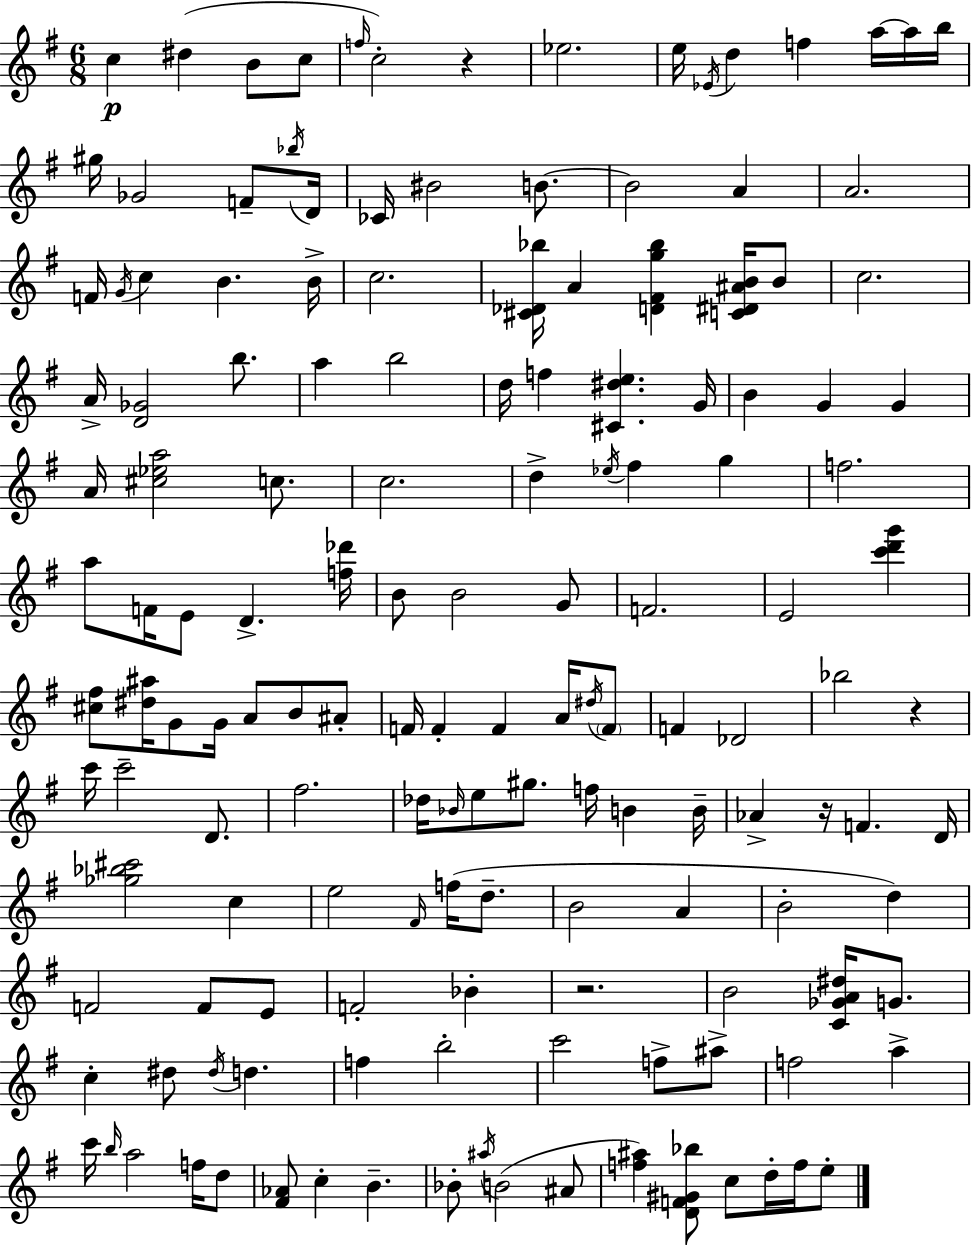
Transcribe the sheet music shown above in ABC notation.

X:1
T:
M:6/8
L:1/8
K:Em
!p!c2 (^d2 B c | {=f/2} .c4) z2 | _e6 | e/2 {/_E/2} d2 =f2 a/2- a/2 b/2 |
^g/2 _G4 !tenuto!=F {/_b/2} D/2 | _C/2 ^B4 =B3/2- | B4 A2 | A6 |
=F/2 {/G/2} c2 B3 !accent!B/2 | c6 | [^C_D_b]/2 A2 [=DFg_b]2 [=C^D^A=B]/2 =B | c6 |
!accent!A/2 [D_G]4 b3/2 | a2 b4 | d/2 =f2 [^C^de]3 G/2 | B2 G2 G2 |
A/2 [^c_ea]4 =c3/2 | c6 | !accent!d2 {/_e/2} f2 g2 | =f6 |
a =F/2 E !accent!D3 [=f_d']/2 | B B4 G | =F6 | E4 [c'd'g']2 |
[^cf] [^d^a]/2 G G/2 =A B .^A | =F/2 .=F2 =F2 A/2 {/^d/2} =F | =F2 _D4 | _b4 z2 |
c'/2 !tenuto!c'4 D3/2 | f6 | _d/2 {_B/2} e ^g3/2 =f/2 =B2 !tenuto!=B/2 | !accent!_A2 z/2 =F3 D/2 |
[_g_b^c']4 =c2 | e4 {F/2} (=f/2 !tenuto!d3/2 | B4 A2 | .B4 d2) |
=F4 =F E | .=F4 ._B2 | z6 | B4 [C_GA^d]/2 =G3/2 |
.c2 ^d {/^d/2} =d3 | =f2 .b4 | c'4 !accent!=f !accent!^a | =f4 !accent!a2 |
c'/2 {b/2} a4 =f/2 d | [F_A] .c2 !tenuto!B3 | ._B {/^a/2} (=B4 ^A | [=f^a]2) [D=F^G_b] c .d/2 =f/2 .e |]